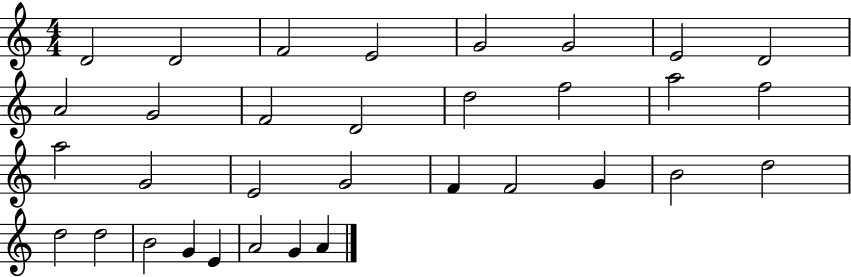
D4/h D4/h F4/h E4/h G4/h G4/h E4/h D4/h A4/h G4/h F4/h D4/h D5/h F5/h A5/h F5/h A5/h G4/h E4/h G4/h F4/q F4/h G4/q B4/h D5/h D5/h D5/h B4/h G4/q E4/q A4/h G4/q A4/q